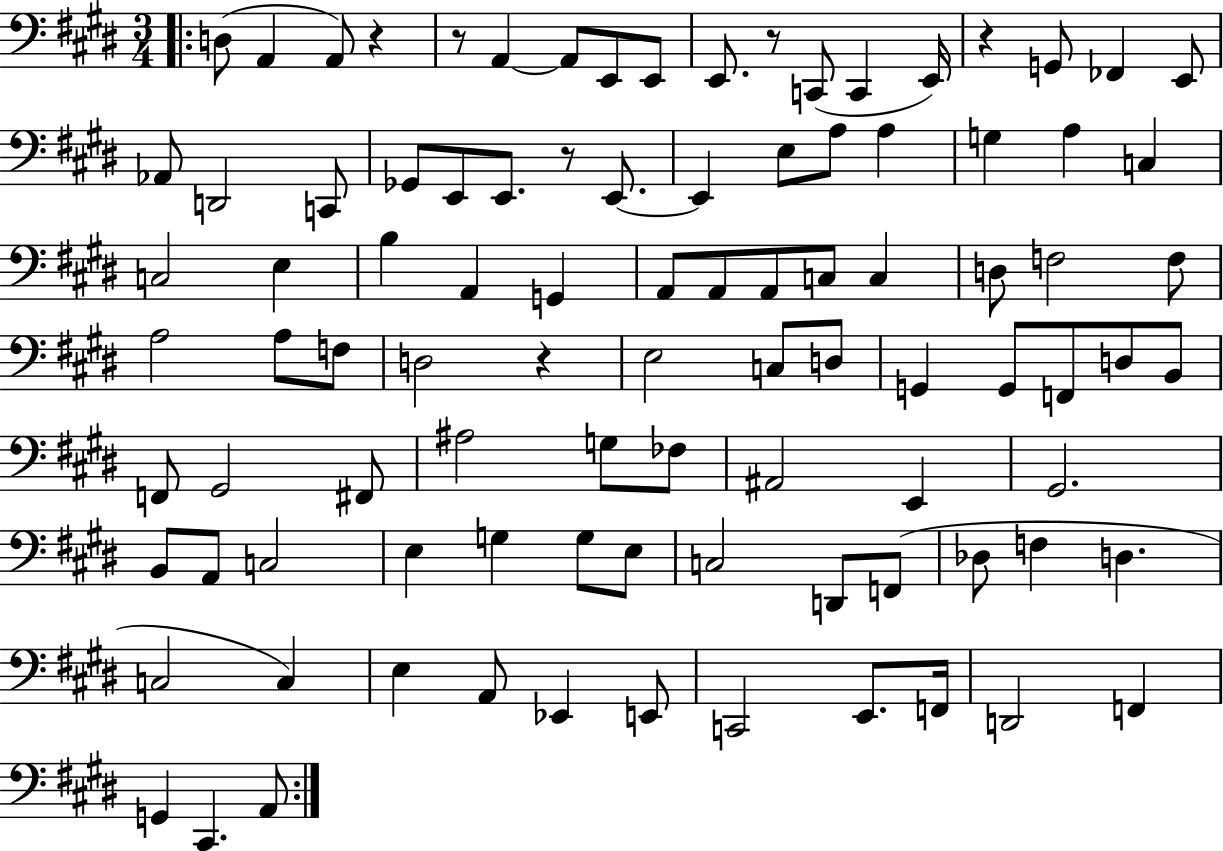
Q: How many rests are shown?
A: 6